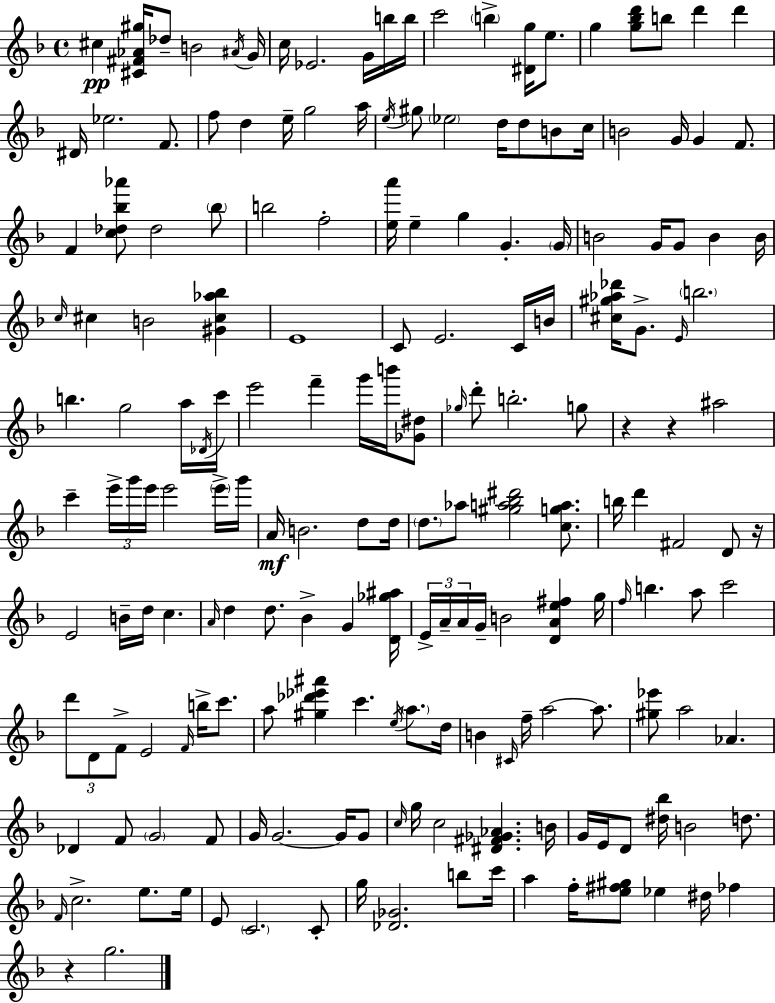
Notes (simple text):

C#5/q [C#4,F#4,Ab4,G#5]/s Db5/e B4/h {A#4/s} G4/s C5/s Eb4/h. G4/s B5/s B5/s C6/h B5/q [D#4,G5]/s E5/e. G5/q [G5,Bb5,D6]/e B5/e D6/q D6/q D#4/s Eb5/h. F4/e. F5/e D5/q E5/s G5/h A5/s {E5/s} G#5/e Eb5/h D5/s D5/e B4/e C5/s B4/h G4/s G4/q F4/e. F4/q [C5,Db5,Bb5,Ab6]/e Db5/h Bb5/e B5/h F5/h [E5,A6]/s E5/q G5/q G4/q. G4/s B4/h G4/s G4/e B4/q B4/s {C5/s} C#5/q B4/h [G#4,C#5,Ab5,Bb5]/q E4/w C4/e E4/h. C4/s B4/s [C#5,G#5,Ab5,Db6]/s G4/e. {E4/s} B5/h. B5/q. G5/h A5/s {Db4/s} C6/s E6/h F6/q G6/s B6/s [Gb4,D#5]/e {Gb5/s} D6/e B5/h. G5/e R/q R/q A#5/h C6/q 3(E6/s G6/s E6/s) E6/h E6/s G6/s A4/s B4/h. D5/e D5/s D5/e. Ab5/e [G#5,A5,Bb5,D#6]/h [C5,G5,A5]/e. B5/s D6/q F#4/h D4/e R/s E4/h B4/s D5/s C5/q. {A4/s} D5/q D5/e. Bb4/q G4/q [D4,Gb5,A#5]/s 3(E4/s A4/s A4/s) G4/s B4/h [D4,A4,E5,F#5]/q G5/s {F5/s} B5/q. A5/e C6/h 3(D6/e D4/e F4/e) E4/h {F4/s} B5/s C6/e. A5/e [G#5,Db6,Eb6,A#6]/q C6/q. {E5/s} A5/e. D5/s B4/q {C#4/s} F5/s A5/h A5/e. [G#5,Eb6]/e A5/h Ab4/q. Db4/q F4/e G4/h F4/e G4/s G4/h. G4/s G4/e {C5/s} G5/s C5/h [D#4,F#4,Gb4,Ab4]/q. B4/s G4/s E4/s D4/e [D#5,Bb5]/s B4/h D5/e. {F4/s} C5/h. E5/e. E5/s E4/e C4/h. C4/e G5/s [Db4,Gb4]/h. B5/e C6/s A5/q F5/s [E5,F#5,G#5]/e Eb5/q D#5/s Fb5/q R/q G5/h.